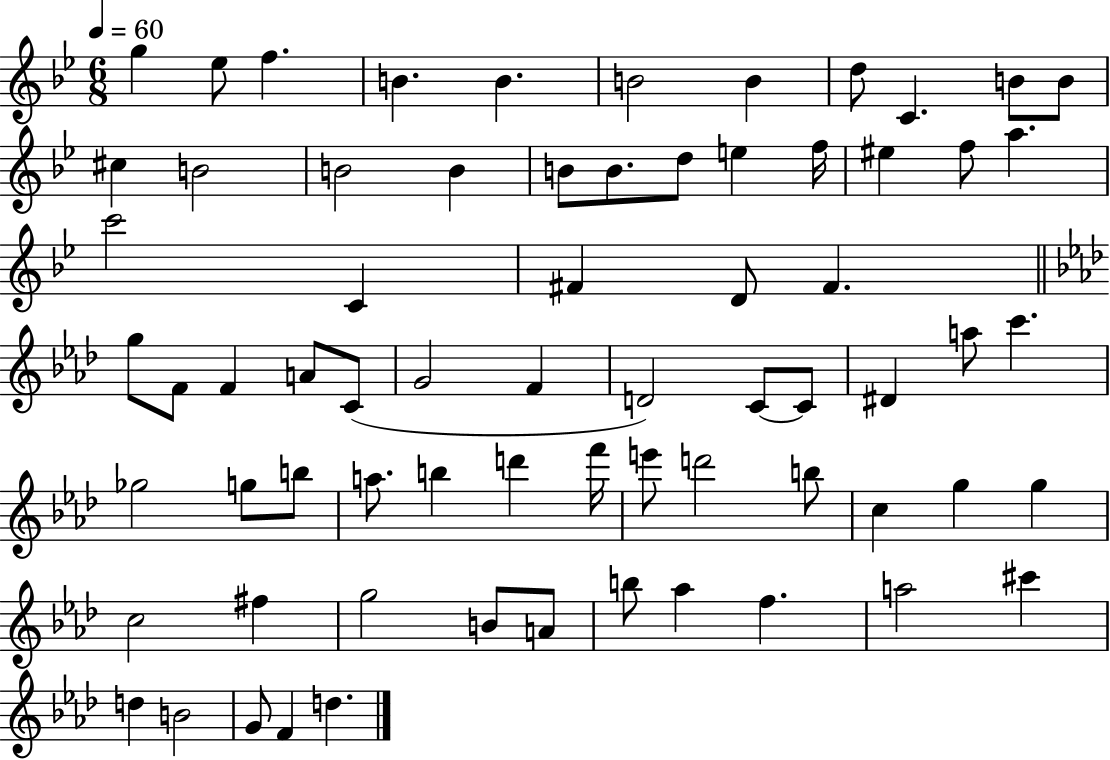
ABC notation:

X:1
T:
M:6/8
L:1/8
Q:1/4=60
K:Bb
g2 e f3 | =B3 =B3 | =B4 =B2 | d C3 =B =B |
^c2 =B4 | =B4 =B2 | =B =B3/2 d =e2 f/2 | ^e2 f a3 |
c'4 C2 | ^F2 D ^F3 ||
K:Fm
g F F2 =A (C | G4 F2 | =D4) C- C | ^D2 =a c'3 |
_g4 =g =b | =a3/2 =b2 =d'2 f'/2 | =e' =d'4 =b | c2 g2 g2 |
c4 ^f2 | g4 =B =A | =b a2 f3 | =a4 ^c'2 |
=d2 =B4 | G F2 =d3 |]